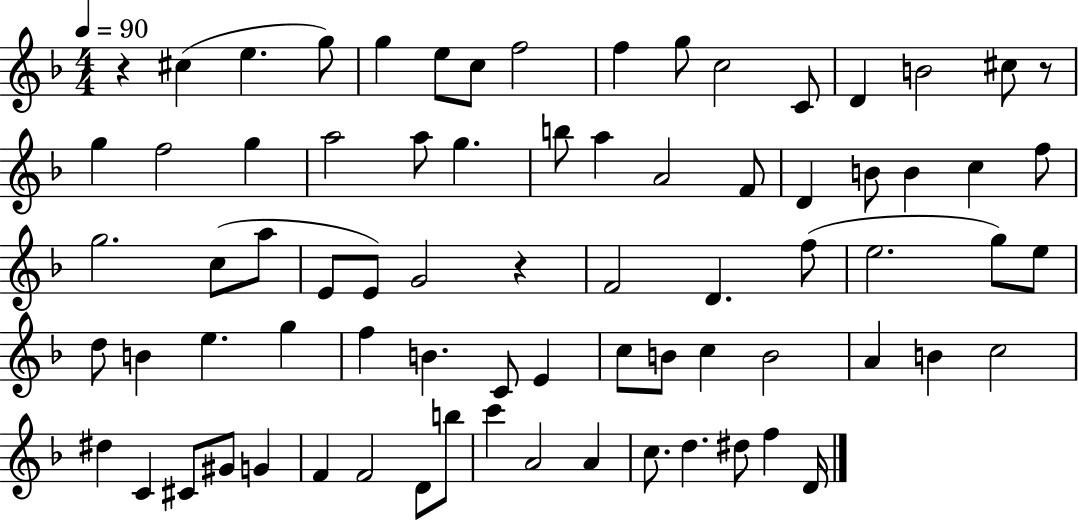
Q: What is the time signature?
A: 4/4